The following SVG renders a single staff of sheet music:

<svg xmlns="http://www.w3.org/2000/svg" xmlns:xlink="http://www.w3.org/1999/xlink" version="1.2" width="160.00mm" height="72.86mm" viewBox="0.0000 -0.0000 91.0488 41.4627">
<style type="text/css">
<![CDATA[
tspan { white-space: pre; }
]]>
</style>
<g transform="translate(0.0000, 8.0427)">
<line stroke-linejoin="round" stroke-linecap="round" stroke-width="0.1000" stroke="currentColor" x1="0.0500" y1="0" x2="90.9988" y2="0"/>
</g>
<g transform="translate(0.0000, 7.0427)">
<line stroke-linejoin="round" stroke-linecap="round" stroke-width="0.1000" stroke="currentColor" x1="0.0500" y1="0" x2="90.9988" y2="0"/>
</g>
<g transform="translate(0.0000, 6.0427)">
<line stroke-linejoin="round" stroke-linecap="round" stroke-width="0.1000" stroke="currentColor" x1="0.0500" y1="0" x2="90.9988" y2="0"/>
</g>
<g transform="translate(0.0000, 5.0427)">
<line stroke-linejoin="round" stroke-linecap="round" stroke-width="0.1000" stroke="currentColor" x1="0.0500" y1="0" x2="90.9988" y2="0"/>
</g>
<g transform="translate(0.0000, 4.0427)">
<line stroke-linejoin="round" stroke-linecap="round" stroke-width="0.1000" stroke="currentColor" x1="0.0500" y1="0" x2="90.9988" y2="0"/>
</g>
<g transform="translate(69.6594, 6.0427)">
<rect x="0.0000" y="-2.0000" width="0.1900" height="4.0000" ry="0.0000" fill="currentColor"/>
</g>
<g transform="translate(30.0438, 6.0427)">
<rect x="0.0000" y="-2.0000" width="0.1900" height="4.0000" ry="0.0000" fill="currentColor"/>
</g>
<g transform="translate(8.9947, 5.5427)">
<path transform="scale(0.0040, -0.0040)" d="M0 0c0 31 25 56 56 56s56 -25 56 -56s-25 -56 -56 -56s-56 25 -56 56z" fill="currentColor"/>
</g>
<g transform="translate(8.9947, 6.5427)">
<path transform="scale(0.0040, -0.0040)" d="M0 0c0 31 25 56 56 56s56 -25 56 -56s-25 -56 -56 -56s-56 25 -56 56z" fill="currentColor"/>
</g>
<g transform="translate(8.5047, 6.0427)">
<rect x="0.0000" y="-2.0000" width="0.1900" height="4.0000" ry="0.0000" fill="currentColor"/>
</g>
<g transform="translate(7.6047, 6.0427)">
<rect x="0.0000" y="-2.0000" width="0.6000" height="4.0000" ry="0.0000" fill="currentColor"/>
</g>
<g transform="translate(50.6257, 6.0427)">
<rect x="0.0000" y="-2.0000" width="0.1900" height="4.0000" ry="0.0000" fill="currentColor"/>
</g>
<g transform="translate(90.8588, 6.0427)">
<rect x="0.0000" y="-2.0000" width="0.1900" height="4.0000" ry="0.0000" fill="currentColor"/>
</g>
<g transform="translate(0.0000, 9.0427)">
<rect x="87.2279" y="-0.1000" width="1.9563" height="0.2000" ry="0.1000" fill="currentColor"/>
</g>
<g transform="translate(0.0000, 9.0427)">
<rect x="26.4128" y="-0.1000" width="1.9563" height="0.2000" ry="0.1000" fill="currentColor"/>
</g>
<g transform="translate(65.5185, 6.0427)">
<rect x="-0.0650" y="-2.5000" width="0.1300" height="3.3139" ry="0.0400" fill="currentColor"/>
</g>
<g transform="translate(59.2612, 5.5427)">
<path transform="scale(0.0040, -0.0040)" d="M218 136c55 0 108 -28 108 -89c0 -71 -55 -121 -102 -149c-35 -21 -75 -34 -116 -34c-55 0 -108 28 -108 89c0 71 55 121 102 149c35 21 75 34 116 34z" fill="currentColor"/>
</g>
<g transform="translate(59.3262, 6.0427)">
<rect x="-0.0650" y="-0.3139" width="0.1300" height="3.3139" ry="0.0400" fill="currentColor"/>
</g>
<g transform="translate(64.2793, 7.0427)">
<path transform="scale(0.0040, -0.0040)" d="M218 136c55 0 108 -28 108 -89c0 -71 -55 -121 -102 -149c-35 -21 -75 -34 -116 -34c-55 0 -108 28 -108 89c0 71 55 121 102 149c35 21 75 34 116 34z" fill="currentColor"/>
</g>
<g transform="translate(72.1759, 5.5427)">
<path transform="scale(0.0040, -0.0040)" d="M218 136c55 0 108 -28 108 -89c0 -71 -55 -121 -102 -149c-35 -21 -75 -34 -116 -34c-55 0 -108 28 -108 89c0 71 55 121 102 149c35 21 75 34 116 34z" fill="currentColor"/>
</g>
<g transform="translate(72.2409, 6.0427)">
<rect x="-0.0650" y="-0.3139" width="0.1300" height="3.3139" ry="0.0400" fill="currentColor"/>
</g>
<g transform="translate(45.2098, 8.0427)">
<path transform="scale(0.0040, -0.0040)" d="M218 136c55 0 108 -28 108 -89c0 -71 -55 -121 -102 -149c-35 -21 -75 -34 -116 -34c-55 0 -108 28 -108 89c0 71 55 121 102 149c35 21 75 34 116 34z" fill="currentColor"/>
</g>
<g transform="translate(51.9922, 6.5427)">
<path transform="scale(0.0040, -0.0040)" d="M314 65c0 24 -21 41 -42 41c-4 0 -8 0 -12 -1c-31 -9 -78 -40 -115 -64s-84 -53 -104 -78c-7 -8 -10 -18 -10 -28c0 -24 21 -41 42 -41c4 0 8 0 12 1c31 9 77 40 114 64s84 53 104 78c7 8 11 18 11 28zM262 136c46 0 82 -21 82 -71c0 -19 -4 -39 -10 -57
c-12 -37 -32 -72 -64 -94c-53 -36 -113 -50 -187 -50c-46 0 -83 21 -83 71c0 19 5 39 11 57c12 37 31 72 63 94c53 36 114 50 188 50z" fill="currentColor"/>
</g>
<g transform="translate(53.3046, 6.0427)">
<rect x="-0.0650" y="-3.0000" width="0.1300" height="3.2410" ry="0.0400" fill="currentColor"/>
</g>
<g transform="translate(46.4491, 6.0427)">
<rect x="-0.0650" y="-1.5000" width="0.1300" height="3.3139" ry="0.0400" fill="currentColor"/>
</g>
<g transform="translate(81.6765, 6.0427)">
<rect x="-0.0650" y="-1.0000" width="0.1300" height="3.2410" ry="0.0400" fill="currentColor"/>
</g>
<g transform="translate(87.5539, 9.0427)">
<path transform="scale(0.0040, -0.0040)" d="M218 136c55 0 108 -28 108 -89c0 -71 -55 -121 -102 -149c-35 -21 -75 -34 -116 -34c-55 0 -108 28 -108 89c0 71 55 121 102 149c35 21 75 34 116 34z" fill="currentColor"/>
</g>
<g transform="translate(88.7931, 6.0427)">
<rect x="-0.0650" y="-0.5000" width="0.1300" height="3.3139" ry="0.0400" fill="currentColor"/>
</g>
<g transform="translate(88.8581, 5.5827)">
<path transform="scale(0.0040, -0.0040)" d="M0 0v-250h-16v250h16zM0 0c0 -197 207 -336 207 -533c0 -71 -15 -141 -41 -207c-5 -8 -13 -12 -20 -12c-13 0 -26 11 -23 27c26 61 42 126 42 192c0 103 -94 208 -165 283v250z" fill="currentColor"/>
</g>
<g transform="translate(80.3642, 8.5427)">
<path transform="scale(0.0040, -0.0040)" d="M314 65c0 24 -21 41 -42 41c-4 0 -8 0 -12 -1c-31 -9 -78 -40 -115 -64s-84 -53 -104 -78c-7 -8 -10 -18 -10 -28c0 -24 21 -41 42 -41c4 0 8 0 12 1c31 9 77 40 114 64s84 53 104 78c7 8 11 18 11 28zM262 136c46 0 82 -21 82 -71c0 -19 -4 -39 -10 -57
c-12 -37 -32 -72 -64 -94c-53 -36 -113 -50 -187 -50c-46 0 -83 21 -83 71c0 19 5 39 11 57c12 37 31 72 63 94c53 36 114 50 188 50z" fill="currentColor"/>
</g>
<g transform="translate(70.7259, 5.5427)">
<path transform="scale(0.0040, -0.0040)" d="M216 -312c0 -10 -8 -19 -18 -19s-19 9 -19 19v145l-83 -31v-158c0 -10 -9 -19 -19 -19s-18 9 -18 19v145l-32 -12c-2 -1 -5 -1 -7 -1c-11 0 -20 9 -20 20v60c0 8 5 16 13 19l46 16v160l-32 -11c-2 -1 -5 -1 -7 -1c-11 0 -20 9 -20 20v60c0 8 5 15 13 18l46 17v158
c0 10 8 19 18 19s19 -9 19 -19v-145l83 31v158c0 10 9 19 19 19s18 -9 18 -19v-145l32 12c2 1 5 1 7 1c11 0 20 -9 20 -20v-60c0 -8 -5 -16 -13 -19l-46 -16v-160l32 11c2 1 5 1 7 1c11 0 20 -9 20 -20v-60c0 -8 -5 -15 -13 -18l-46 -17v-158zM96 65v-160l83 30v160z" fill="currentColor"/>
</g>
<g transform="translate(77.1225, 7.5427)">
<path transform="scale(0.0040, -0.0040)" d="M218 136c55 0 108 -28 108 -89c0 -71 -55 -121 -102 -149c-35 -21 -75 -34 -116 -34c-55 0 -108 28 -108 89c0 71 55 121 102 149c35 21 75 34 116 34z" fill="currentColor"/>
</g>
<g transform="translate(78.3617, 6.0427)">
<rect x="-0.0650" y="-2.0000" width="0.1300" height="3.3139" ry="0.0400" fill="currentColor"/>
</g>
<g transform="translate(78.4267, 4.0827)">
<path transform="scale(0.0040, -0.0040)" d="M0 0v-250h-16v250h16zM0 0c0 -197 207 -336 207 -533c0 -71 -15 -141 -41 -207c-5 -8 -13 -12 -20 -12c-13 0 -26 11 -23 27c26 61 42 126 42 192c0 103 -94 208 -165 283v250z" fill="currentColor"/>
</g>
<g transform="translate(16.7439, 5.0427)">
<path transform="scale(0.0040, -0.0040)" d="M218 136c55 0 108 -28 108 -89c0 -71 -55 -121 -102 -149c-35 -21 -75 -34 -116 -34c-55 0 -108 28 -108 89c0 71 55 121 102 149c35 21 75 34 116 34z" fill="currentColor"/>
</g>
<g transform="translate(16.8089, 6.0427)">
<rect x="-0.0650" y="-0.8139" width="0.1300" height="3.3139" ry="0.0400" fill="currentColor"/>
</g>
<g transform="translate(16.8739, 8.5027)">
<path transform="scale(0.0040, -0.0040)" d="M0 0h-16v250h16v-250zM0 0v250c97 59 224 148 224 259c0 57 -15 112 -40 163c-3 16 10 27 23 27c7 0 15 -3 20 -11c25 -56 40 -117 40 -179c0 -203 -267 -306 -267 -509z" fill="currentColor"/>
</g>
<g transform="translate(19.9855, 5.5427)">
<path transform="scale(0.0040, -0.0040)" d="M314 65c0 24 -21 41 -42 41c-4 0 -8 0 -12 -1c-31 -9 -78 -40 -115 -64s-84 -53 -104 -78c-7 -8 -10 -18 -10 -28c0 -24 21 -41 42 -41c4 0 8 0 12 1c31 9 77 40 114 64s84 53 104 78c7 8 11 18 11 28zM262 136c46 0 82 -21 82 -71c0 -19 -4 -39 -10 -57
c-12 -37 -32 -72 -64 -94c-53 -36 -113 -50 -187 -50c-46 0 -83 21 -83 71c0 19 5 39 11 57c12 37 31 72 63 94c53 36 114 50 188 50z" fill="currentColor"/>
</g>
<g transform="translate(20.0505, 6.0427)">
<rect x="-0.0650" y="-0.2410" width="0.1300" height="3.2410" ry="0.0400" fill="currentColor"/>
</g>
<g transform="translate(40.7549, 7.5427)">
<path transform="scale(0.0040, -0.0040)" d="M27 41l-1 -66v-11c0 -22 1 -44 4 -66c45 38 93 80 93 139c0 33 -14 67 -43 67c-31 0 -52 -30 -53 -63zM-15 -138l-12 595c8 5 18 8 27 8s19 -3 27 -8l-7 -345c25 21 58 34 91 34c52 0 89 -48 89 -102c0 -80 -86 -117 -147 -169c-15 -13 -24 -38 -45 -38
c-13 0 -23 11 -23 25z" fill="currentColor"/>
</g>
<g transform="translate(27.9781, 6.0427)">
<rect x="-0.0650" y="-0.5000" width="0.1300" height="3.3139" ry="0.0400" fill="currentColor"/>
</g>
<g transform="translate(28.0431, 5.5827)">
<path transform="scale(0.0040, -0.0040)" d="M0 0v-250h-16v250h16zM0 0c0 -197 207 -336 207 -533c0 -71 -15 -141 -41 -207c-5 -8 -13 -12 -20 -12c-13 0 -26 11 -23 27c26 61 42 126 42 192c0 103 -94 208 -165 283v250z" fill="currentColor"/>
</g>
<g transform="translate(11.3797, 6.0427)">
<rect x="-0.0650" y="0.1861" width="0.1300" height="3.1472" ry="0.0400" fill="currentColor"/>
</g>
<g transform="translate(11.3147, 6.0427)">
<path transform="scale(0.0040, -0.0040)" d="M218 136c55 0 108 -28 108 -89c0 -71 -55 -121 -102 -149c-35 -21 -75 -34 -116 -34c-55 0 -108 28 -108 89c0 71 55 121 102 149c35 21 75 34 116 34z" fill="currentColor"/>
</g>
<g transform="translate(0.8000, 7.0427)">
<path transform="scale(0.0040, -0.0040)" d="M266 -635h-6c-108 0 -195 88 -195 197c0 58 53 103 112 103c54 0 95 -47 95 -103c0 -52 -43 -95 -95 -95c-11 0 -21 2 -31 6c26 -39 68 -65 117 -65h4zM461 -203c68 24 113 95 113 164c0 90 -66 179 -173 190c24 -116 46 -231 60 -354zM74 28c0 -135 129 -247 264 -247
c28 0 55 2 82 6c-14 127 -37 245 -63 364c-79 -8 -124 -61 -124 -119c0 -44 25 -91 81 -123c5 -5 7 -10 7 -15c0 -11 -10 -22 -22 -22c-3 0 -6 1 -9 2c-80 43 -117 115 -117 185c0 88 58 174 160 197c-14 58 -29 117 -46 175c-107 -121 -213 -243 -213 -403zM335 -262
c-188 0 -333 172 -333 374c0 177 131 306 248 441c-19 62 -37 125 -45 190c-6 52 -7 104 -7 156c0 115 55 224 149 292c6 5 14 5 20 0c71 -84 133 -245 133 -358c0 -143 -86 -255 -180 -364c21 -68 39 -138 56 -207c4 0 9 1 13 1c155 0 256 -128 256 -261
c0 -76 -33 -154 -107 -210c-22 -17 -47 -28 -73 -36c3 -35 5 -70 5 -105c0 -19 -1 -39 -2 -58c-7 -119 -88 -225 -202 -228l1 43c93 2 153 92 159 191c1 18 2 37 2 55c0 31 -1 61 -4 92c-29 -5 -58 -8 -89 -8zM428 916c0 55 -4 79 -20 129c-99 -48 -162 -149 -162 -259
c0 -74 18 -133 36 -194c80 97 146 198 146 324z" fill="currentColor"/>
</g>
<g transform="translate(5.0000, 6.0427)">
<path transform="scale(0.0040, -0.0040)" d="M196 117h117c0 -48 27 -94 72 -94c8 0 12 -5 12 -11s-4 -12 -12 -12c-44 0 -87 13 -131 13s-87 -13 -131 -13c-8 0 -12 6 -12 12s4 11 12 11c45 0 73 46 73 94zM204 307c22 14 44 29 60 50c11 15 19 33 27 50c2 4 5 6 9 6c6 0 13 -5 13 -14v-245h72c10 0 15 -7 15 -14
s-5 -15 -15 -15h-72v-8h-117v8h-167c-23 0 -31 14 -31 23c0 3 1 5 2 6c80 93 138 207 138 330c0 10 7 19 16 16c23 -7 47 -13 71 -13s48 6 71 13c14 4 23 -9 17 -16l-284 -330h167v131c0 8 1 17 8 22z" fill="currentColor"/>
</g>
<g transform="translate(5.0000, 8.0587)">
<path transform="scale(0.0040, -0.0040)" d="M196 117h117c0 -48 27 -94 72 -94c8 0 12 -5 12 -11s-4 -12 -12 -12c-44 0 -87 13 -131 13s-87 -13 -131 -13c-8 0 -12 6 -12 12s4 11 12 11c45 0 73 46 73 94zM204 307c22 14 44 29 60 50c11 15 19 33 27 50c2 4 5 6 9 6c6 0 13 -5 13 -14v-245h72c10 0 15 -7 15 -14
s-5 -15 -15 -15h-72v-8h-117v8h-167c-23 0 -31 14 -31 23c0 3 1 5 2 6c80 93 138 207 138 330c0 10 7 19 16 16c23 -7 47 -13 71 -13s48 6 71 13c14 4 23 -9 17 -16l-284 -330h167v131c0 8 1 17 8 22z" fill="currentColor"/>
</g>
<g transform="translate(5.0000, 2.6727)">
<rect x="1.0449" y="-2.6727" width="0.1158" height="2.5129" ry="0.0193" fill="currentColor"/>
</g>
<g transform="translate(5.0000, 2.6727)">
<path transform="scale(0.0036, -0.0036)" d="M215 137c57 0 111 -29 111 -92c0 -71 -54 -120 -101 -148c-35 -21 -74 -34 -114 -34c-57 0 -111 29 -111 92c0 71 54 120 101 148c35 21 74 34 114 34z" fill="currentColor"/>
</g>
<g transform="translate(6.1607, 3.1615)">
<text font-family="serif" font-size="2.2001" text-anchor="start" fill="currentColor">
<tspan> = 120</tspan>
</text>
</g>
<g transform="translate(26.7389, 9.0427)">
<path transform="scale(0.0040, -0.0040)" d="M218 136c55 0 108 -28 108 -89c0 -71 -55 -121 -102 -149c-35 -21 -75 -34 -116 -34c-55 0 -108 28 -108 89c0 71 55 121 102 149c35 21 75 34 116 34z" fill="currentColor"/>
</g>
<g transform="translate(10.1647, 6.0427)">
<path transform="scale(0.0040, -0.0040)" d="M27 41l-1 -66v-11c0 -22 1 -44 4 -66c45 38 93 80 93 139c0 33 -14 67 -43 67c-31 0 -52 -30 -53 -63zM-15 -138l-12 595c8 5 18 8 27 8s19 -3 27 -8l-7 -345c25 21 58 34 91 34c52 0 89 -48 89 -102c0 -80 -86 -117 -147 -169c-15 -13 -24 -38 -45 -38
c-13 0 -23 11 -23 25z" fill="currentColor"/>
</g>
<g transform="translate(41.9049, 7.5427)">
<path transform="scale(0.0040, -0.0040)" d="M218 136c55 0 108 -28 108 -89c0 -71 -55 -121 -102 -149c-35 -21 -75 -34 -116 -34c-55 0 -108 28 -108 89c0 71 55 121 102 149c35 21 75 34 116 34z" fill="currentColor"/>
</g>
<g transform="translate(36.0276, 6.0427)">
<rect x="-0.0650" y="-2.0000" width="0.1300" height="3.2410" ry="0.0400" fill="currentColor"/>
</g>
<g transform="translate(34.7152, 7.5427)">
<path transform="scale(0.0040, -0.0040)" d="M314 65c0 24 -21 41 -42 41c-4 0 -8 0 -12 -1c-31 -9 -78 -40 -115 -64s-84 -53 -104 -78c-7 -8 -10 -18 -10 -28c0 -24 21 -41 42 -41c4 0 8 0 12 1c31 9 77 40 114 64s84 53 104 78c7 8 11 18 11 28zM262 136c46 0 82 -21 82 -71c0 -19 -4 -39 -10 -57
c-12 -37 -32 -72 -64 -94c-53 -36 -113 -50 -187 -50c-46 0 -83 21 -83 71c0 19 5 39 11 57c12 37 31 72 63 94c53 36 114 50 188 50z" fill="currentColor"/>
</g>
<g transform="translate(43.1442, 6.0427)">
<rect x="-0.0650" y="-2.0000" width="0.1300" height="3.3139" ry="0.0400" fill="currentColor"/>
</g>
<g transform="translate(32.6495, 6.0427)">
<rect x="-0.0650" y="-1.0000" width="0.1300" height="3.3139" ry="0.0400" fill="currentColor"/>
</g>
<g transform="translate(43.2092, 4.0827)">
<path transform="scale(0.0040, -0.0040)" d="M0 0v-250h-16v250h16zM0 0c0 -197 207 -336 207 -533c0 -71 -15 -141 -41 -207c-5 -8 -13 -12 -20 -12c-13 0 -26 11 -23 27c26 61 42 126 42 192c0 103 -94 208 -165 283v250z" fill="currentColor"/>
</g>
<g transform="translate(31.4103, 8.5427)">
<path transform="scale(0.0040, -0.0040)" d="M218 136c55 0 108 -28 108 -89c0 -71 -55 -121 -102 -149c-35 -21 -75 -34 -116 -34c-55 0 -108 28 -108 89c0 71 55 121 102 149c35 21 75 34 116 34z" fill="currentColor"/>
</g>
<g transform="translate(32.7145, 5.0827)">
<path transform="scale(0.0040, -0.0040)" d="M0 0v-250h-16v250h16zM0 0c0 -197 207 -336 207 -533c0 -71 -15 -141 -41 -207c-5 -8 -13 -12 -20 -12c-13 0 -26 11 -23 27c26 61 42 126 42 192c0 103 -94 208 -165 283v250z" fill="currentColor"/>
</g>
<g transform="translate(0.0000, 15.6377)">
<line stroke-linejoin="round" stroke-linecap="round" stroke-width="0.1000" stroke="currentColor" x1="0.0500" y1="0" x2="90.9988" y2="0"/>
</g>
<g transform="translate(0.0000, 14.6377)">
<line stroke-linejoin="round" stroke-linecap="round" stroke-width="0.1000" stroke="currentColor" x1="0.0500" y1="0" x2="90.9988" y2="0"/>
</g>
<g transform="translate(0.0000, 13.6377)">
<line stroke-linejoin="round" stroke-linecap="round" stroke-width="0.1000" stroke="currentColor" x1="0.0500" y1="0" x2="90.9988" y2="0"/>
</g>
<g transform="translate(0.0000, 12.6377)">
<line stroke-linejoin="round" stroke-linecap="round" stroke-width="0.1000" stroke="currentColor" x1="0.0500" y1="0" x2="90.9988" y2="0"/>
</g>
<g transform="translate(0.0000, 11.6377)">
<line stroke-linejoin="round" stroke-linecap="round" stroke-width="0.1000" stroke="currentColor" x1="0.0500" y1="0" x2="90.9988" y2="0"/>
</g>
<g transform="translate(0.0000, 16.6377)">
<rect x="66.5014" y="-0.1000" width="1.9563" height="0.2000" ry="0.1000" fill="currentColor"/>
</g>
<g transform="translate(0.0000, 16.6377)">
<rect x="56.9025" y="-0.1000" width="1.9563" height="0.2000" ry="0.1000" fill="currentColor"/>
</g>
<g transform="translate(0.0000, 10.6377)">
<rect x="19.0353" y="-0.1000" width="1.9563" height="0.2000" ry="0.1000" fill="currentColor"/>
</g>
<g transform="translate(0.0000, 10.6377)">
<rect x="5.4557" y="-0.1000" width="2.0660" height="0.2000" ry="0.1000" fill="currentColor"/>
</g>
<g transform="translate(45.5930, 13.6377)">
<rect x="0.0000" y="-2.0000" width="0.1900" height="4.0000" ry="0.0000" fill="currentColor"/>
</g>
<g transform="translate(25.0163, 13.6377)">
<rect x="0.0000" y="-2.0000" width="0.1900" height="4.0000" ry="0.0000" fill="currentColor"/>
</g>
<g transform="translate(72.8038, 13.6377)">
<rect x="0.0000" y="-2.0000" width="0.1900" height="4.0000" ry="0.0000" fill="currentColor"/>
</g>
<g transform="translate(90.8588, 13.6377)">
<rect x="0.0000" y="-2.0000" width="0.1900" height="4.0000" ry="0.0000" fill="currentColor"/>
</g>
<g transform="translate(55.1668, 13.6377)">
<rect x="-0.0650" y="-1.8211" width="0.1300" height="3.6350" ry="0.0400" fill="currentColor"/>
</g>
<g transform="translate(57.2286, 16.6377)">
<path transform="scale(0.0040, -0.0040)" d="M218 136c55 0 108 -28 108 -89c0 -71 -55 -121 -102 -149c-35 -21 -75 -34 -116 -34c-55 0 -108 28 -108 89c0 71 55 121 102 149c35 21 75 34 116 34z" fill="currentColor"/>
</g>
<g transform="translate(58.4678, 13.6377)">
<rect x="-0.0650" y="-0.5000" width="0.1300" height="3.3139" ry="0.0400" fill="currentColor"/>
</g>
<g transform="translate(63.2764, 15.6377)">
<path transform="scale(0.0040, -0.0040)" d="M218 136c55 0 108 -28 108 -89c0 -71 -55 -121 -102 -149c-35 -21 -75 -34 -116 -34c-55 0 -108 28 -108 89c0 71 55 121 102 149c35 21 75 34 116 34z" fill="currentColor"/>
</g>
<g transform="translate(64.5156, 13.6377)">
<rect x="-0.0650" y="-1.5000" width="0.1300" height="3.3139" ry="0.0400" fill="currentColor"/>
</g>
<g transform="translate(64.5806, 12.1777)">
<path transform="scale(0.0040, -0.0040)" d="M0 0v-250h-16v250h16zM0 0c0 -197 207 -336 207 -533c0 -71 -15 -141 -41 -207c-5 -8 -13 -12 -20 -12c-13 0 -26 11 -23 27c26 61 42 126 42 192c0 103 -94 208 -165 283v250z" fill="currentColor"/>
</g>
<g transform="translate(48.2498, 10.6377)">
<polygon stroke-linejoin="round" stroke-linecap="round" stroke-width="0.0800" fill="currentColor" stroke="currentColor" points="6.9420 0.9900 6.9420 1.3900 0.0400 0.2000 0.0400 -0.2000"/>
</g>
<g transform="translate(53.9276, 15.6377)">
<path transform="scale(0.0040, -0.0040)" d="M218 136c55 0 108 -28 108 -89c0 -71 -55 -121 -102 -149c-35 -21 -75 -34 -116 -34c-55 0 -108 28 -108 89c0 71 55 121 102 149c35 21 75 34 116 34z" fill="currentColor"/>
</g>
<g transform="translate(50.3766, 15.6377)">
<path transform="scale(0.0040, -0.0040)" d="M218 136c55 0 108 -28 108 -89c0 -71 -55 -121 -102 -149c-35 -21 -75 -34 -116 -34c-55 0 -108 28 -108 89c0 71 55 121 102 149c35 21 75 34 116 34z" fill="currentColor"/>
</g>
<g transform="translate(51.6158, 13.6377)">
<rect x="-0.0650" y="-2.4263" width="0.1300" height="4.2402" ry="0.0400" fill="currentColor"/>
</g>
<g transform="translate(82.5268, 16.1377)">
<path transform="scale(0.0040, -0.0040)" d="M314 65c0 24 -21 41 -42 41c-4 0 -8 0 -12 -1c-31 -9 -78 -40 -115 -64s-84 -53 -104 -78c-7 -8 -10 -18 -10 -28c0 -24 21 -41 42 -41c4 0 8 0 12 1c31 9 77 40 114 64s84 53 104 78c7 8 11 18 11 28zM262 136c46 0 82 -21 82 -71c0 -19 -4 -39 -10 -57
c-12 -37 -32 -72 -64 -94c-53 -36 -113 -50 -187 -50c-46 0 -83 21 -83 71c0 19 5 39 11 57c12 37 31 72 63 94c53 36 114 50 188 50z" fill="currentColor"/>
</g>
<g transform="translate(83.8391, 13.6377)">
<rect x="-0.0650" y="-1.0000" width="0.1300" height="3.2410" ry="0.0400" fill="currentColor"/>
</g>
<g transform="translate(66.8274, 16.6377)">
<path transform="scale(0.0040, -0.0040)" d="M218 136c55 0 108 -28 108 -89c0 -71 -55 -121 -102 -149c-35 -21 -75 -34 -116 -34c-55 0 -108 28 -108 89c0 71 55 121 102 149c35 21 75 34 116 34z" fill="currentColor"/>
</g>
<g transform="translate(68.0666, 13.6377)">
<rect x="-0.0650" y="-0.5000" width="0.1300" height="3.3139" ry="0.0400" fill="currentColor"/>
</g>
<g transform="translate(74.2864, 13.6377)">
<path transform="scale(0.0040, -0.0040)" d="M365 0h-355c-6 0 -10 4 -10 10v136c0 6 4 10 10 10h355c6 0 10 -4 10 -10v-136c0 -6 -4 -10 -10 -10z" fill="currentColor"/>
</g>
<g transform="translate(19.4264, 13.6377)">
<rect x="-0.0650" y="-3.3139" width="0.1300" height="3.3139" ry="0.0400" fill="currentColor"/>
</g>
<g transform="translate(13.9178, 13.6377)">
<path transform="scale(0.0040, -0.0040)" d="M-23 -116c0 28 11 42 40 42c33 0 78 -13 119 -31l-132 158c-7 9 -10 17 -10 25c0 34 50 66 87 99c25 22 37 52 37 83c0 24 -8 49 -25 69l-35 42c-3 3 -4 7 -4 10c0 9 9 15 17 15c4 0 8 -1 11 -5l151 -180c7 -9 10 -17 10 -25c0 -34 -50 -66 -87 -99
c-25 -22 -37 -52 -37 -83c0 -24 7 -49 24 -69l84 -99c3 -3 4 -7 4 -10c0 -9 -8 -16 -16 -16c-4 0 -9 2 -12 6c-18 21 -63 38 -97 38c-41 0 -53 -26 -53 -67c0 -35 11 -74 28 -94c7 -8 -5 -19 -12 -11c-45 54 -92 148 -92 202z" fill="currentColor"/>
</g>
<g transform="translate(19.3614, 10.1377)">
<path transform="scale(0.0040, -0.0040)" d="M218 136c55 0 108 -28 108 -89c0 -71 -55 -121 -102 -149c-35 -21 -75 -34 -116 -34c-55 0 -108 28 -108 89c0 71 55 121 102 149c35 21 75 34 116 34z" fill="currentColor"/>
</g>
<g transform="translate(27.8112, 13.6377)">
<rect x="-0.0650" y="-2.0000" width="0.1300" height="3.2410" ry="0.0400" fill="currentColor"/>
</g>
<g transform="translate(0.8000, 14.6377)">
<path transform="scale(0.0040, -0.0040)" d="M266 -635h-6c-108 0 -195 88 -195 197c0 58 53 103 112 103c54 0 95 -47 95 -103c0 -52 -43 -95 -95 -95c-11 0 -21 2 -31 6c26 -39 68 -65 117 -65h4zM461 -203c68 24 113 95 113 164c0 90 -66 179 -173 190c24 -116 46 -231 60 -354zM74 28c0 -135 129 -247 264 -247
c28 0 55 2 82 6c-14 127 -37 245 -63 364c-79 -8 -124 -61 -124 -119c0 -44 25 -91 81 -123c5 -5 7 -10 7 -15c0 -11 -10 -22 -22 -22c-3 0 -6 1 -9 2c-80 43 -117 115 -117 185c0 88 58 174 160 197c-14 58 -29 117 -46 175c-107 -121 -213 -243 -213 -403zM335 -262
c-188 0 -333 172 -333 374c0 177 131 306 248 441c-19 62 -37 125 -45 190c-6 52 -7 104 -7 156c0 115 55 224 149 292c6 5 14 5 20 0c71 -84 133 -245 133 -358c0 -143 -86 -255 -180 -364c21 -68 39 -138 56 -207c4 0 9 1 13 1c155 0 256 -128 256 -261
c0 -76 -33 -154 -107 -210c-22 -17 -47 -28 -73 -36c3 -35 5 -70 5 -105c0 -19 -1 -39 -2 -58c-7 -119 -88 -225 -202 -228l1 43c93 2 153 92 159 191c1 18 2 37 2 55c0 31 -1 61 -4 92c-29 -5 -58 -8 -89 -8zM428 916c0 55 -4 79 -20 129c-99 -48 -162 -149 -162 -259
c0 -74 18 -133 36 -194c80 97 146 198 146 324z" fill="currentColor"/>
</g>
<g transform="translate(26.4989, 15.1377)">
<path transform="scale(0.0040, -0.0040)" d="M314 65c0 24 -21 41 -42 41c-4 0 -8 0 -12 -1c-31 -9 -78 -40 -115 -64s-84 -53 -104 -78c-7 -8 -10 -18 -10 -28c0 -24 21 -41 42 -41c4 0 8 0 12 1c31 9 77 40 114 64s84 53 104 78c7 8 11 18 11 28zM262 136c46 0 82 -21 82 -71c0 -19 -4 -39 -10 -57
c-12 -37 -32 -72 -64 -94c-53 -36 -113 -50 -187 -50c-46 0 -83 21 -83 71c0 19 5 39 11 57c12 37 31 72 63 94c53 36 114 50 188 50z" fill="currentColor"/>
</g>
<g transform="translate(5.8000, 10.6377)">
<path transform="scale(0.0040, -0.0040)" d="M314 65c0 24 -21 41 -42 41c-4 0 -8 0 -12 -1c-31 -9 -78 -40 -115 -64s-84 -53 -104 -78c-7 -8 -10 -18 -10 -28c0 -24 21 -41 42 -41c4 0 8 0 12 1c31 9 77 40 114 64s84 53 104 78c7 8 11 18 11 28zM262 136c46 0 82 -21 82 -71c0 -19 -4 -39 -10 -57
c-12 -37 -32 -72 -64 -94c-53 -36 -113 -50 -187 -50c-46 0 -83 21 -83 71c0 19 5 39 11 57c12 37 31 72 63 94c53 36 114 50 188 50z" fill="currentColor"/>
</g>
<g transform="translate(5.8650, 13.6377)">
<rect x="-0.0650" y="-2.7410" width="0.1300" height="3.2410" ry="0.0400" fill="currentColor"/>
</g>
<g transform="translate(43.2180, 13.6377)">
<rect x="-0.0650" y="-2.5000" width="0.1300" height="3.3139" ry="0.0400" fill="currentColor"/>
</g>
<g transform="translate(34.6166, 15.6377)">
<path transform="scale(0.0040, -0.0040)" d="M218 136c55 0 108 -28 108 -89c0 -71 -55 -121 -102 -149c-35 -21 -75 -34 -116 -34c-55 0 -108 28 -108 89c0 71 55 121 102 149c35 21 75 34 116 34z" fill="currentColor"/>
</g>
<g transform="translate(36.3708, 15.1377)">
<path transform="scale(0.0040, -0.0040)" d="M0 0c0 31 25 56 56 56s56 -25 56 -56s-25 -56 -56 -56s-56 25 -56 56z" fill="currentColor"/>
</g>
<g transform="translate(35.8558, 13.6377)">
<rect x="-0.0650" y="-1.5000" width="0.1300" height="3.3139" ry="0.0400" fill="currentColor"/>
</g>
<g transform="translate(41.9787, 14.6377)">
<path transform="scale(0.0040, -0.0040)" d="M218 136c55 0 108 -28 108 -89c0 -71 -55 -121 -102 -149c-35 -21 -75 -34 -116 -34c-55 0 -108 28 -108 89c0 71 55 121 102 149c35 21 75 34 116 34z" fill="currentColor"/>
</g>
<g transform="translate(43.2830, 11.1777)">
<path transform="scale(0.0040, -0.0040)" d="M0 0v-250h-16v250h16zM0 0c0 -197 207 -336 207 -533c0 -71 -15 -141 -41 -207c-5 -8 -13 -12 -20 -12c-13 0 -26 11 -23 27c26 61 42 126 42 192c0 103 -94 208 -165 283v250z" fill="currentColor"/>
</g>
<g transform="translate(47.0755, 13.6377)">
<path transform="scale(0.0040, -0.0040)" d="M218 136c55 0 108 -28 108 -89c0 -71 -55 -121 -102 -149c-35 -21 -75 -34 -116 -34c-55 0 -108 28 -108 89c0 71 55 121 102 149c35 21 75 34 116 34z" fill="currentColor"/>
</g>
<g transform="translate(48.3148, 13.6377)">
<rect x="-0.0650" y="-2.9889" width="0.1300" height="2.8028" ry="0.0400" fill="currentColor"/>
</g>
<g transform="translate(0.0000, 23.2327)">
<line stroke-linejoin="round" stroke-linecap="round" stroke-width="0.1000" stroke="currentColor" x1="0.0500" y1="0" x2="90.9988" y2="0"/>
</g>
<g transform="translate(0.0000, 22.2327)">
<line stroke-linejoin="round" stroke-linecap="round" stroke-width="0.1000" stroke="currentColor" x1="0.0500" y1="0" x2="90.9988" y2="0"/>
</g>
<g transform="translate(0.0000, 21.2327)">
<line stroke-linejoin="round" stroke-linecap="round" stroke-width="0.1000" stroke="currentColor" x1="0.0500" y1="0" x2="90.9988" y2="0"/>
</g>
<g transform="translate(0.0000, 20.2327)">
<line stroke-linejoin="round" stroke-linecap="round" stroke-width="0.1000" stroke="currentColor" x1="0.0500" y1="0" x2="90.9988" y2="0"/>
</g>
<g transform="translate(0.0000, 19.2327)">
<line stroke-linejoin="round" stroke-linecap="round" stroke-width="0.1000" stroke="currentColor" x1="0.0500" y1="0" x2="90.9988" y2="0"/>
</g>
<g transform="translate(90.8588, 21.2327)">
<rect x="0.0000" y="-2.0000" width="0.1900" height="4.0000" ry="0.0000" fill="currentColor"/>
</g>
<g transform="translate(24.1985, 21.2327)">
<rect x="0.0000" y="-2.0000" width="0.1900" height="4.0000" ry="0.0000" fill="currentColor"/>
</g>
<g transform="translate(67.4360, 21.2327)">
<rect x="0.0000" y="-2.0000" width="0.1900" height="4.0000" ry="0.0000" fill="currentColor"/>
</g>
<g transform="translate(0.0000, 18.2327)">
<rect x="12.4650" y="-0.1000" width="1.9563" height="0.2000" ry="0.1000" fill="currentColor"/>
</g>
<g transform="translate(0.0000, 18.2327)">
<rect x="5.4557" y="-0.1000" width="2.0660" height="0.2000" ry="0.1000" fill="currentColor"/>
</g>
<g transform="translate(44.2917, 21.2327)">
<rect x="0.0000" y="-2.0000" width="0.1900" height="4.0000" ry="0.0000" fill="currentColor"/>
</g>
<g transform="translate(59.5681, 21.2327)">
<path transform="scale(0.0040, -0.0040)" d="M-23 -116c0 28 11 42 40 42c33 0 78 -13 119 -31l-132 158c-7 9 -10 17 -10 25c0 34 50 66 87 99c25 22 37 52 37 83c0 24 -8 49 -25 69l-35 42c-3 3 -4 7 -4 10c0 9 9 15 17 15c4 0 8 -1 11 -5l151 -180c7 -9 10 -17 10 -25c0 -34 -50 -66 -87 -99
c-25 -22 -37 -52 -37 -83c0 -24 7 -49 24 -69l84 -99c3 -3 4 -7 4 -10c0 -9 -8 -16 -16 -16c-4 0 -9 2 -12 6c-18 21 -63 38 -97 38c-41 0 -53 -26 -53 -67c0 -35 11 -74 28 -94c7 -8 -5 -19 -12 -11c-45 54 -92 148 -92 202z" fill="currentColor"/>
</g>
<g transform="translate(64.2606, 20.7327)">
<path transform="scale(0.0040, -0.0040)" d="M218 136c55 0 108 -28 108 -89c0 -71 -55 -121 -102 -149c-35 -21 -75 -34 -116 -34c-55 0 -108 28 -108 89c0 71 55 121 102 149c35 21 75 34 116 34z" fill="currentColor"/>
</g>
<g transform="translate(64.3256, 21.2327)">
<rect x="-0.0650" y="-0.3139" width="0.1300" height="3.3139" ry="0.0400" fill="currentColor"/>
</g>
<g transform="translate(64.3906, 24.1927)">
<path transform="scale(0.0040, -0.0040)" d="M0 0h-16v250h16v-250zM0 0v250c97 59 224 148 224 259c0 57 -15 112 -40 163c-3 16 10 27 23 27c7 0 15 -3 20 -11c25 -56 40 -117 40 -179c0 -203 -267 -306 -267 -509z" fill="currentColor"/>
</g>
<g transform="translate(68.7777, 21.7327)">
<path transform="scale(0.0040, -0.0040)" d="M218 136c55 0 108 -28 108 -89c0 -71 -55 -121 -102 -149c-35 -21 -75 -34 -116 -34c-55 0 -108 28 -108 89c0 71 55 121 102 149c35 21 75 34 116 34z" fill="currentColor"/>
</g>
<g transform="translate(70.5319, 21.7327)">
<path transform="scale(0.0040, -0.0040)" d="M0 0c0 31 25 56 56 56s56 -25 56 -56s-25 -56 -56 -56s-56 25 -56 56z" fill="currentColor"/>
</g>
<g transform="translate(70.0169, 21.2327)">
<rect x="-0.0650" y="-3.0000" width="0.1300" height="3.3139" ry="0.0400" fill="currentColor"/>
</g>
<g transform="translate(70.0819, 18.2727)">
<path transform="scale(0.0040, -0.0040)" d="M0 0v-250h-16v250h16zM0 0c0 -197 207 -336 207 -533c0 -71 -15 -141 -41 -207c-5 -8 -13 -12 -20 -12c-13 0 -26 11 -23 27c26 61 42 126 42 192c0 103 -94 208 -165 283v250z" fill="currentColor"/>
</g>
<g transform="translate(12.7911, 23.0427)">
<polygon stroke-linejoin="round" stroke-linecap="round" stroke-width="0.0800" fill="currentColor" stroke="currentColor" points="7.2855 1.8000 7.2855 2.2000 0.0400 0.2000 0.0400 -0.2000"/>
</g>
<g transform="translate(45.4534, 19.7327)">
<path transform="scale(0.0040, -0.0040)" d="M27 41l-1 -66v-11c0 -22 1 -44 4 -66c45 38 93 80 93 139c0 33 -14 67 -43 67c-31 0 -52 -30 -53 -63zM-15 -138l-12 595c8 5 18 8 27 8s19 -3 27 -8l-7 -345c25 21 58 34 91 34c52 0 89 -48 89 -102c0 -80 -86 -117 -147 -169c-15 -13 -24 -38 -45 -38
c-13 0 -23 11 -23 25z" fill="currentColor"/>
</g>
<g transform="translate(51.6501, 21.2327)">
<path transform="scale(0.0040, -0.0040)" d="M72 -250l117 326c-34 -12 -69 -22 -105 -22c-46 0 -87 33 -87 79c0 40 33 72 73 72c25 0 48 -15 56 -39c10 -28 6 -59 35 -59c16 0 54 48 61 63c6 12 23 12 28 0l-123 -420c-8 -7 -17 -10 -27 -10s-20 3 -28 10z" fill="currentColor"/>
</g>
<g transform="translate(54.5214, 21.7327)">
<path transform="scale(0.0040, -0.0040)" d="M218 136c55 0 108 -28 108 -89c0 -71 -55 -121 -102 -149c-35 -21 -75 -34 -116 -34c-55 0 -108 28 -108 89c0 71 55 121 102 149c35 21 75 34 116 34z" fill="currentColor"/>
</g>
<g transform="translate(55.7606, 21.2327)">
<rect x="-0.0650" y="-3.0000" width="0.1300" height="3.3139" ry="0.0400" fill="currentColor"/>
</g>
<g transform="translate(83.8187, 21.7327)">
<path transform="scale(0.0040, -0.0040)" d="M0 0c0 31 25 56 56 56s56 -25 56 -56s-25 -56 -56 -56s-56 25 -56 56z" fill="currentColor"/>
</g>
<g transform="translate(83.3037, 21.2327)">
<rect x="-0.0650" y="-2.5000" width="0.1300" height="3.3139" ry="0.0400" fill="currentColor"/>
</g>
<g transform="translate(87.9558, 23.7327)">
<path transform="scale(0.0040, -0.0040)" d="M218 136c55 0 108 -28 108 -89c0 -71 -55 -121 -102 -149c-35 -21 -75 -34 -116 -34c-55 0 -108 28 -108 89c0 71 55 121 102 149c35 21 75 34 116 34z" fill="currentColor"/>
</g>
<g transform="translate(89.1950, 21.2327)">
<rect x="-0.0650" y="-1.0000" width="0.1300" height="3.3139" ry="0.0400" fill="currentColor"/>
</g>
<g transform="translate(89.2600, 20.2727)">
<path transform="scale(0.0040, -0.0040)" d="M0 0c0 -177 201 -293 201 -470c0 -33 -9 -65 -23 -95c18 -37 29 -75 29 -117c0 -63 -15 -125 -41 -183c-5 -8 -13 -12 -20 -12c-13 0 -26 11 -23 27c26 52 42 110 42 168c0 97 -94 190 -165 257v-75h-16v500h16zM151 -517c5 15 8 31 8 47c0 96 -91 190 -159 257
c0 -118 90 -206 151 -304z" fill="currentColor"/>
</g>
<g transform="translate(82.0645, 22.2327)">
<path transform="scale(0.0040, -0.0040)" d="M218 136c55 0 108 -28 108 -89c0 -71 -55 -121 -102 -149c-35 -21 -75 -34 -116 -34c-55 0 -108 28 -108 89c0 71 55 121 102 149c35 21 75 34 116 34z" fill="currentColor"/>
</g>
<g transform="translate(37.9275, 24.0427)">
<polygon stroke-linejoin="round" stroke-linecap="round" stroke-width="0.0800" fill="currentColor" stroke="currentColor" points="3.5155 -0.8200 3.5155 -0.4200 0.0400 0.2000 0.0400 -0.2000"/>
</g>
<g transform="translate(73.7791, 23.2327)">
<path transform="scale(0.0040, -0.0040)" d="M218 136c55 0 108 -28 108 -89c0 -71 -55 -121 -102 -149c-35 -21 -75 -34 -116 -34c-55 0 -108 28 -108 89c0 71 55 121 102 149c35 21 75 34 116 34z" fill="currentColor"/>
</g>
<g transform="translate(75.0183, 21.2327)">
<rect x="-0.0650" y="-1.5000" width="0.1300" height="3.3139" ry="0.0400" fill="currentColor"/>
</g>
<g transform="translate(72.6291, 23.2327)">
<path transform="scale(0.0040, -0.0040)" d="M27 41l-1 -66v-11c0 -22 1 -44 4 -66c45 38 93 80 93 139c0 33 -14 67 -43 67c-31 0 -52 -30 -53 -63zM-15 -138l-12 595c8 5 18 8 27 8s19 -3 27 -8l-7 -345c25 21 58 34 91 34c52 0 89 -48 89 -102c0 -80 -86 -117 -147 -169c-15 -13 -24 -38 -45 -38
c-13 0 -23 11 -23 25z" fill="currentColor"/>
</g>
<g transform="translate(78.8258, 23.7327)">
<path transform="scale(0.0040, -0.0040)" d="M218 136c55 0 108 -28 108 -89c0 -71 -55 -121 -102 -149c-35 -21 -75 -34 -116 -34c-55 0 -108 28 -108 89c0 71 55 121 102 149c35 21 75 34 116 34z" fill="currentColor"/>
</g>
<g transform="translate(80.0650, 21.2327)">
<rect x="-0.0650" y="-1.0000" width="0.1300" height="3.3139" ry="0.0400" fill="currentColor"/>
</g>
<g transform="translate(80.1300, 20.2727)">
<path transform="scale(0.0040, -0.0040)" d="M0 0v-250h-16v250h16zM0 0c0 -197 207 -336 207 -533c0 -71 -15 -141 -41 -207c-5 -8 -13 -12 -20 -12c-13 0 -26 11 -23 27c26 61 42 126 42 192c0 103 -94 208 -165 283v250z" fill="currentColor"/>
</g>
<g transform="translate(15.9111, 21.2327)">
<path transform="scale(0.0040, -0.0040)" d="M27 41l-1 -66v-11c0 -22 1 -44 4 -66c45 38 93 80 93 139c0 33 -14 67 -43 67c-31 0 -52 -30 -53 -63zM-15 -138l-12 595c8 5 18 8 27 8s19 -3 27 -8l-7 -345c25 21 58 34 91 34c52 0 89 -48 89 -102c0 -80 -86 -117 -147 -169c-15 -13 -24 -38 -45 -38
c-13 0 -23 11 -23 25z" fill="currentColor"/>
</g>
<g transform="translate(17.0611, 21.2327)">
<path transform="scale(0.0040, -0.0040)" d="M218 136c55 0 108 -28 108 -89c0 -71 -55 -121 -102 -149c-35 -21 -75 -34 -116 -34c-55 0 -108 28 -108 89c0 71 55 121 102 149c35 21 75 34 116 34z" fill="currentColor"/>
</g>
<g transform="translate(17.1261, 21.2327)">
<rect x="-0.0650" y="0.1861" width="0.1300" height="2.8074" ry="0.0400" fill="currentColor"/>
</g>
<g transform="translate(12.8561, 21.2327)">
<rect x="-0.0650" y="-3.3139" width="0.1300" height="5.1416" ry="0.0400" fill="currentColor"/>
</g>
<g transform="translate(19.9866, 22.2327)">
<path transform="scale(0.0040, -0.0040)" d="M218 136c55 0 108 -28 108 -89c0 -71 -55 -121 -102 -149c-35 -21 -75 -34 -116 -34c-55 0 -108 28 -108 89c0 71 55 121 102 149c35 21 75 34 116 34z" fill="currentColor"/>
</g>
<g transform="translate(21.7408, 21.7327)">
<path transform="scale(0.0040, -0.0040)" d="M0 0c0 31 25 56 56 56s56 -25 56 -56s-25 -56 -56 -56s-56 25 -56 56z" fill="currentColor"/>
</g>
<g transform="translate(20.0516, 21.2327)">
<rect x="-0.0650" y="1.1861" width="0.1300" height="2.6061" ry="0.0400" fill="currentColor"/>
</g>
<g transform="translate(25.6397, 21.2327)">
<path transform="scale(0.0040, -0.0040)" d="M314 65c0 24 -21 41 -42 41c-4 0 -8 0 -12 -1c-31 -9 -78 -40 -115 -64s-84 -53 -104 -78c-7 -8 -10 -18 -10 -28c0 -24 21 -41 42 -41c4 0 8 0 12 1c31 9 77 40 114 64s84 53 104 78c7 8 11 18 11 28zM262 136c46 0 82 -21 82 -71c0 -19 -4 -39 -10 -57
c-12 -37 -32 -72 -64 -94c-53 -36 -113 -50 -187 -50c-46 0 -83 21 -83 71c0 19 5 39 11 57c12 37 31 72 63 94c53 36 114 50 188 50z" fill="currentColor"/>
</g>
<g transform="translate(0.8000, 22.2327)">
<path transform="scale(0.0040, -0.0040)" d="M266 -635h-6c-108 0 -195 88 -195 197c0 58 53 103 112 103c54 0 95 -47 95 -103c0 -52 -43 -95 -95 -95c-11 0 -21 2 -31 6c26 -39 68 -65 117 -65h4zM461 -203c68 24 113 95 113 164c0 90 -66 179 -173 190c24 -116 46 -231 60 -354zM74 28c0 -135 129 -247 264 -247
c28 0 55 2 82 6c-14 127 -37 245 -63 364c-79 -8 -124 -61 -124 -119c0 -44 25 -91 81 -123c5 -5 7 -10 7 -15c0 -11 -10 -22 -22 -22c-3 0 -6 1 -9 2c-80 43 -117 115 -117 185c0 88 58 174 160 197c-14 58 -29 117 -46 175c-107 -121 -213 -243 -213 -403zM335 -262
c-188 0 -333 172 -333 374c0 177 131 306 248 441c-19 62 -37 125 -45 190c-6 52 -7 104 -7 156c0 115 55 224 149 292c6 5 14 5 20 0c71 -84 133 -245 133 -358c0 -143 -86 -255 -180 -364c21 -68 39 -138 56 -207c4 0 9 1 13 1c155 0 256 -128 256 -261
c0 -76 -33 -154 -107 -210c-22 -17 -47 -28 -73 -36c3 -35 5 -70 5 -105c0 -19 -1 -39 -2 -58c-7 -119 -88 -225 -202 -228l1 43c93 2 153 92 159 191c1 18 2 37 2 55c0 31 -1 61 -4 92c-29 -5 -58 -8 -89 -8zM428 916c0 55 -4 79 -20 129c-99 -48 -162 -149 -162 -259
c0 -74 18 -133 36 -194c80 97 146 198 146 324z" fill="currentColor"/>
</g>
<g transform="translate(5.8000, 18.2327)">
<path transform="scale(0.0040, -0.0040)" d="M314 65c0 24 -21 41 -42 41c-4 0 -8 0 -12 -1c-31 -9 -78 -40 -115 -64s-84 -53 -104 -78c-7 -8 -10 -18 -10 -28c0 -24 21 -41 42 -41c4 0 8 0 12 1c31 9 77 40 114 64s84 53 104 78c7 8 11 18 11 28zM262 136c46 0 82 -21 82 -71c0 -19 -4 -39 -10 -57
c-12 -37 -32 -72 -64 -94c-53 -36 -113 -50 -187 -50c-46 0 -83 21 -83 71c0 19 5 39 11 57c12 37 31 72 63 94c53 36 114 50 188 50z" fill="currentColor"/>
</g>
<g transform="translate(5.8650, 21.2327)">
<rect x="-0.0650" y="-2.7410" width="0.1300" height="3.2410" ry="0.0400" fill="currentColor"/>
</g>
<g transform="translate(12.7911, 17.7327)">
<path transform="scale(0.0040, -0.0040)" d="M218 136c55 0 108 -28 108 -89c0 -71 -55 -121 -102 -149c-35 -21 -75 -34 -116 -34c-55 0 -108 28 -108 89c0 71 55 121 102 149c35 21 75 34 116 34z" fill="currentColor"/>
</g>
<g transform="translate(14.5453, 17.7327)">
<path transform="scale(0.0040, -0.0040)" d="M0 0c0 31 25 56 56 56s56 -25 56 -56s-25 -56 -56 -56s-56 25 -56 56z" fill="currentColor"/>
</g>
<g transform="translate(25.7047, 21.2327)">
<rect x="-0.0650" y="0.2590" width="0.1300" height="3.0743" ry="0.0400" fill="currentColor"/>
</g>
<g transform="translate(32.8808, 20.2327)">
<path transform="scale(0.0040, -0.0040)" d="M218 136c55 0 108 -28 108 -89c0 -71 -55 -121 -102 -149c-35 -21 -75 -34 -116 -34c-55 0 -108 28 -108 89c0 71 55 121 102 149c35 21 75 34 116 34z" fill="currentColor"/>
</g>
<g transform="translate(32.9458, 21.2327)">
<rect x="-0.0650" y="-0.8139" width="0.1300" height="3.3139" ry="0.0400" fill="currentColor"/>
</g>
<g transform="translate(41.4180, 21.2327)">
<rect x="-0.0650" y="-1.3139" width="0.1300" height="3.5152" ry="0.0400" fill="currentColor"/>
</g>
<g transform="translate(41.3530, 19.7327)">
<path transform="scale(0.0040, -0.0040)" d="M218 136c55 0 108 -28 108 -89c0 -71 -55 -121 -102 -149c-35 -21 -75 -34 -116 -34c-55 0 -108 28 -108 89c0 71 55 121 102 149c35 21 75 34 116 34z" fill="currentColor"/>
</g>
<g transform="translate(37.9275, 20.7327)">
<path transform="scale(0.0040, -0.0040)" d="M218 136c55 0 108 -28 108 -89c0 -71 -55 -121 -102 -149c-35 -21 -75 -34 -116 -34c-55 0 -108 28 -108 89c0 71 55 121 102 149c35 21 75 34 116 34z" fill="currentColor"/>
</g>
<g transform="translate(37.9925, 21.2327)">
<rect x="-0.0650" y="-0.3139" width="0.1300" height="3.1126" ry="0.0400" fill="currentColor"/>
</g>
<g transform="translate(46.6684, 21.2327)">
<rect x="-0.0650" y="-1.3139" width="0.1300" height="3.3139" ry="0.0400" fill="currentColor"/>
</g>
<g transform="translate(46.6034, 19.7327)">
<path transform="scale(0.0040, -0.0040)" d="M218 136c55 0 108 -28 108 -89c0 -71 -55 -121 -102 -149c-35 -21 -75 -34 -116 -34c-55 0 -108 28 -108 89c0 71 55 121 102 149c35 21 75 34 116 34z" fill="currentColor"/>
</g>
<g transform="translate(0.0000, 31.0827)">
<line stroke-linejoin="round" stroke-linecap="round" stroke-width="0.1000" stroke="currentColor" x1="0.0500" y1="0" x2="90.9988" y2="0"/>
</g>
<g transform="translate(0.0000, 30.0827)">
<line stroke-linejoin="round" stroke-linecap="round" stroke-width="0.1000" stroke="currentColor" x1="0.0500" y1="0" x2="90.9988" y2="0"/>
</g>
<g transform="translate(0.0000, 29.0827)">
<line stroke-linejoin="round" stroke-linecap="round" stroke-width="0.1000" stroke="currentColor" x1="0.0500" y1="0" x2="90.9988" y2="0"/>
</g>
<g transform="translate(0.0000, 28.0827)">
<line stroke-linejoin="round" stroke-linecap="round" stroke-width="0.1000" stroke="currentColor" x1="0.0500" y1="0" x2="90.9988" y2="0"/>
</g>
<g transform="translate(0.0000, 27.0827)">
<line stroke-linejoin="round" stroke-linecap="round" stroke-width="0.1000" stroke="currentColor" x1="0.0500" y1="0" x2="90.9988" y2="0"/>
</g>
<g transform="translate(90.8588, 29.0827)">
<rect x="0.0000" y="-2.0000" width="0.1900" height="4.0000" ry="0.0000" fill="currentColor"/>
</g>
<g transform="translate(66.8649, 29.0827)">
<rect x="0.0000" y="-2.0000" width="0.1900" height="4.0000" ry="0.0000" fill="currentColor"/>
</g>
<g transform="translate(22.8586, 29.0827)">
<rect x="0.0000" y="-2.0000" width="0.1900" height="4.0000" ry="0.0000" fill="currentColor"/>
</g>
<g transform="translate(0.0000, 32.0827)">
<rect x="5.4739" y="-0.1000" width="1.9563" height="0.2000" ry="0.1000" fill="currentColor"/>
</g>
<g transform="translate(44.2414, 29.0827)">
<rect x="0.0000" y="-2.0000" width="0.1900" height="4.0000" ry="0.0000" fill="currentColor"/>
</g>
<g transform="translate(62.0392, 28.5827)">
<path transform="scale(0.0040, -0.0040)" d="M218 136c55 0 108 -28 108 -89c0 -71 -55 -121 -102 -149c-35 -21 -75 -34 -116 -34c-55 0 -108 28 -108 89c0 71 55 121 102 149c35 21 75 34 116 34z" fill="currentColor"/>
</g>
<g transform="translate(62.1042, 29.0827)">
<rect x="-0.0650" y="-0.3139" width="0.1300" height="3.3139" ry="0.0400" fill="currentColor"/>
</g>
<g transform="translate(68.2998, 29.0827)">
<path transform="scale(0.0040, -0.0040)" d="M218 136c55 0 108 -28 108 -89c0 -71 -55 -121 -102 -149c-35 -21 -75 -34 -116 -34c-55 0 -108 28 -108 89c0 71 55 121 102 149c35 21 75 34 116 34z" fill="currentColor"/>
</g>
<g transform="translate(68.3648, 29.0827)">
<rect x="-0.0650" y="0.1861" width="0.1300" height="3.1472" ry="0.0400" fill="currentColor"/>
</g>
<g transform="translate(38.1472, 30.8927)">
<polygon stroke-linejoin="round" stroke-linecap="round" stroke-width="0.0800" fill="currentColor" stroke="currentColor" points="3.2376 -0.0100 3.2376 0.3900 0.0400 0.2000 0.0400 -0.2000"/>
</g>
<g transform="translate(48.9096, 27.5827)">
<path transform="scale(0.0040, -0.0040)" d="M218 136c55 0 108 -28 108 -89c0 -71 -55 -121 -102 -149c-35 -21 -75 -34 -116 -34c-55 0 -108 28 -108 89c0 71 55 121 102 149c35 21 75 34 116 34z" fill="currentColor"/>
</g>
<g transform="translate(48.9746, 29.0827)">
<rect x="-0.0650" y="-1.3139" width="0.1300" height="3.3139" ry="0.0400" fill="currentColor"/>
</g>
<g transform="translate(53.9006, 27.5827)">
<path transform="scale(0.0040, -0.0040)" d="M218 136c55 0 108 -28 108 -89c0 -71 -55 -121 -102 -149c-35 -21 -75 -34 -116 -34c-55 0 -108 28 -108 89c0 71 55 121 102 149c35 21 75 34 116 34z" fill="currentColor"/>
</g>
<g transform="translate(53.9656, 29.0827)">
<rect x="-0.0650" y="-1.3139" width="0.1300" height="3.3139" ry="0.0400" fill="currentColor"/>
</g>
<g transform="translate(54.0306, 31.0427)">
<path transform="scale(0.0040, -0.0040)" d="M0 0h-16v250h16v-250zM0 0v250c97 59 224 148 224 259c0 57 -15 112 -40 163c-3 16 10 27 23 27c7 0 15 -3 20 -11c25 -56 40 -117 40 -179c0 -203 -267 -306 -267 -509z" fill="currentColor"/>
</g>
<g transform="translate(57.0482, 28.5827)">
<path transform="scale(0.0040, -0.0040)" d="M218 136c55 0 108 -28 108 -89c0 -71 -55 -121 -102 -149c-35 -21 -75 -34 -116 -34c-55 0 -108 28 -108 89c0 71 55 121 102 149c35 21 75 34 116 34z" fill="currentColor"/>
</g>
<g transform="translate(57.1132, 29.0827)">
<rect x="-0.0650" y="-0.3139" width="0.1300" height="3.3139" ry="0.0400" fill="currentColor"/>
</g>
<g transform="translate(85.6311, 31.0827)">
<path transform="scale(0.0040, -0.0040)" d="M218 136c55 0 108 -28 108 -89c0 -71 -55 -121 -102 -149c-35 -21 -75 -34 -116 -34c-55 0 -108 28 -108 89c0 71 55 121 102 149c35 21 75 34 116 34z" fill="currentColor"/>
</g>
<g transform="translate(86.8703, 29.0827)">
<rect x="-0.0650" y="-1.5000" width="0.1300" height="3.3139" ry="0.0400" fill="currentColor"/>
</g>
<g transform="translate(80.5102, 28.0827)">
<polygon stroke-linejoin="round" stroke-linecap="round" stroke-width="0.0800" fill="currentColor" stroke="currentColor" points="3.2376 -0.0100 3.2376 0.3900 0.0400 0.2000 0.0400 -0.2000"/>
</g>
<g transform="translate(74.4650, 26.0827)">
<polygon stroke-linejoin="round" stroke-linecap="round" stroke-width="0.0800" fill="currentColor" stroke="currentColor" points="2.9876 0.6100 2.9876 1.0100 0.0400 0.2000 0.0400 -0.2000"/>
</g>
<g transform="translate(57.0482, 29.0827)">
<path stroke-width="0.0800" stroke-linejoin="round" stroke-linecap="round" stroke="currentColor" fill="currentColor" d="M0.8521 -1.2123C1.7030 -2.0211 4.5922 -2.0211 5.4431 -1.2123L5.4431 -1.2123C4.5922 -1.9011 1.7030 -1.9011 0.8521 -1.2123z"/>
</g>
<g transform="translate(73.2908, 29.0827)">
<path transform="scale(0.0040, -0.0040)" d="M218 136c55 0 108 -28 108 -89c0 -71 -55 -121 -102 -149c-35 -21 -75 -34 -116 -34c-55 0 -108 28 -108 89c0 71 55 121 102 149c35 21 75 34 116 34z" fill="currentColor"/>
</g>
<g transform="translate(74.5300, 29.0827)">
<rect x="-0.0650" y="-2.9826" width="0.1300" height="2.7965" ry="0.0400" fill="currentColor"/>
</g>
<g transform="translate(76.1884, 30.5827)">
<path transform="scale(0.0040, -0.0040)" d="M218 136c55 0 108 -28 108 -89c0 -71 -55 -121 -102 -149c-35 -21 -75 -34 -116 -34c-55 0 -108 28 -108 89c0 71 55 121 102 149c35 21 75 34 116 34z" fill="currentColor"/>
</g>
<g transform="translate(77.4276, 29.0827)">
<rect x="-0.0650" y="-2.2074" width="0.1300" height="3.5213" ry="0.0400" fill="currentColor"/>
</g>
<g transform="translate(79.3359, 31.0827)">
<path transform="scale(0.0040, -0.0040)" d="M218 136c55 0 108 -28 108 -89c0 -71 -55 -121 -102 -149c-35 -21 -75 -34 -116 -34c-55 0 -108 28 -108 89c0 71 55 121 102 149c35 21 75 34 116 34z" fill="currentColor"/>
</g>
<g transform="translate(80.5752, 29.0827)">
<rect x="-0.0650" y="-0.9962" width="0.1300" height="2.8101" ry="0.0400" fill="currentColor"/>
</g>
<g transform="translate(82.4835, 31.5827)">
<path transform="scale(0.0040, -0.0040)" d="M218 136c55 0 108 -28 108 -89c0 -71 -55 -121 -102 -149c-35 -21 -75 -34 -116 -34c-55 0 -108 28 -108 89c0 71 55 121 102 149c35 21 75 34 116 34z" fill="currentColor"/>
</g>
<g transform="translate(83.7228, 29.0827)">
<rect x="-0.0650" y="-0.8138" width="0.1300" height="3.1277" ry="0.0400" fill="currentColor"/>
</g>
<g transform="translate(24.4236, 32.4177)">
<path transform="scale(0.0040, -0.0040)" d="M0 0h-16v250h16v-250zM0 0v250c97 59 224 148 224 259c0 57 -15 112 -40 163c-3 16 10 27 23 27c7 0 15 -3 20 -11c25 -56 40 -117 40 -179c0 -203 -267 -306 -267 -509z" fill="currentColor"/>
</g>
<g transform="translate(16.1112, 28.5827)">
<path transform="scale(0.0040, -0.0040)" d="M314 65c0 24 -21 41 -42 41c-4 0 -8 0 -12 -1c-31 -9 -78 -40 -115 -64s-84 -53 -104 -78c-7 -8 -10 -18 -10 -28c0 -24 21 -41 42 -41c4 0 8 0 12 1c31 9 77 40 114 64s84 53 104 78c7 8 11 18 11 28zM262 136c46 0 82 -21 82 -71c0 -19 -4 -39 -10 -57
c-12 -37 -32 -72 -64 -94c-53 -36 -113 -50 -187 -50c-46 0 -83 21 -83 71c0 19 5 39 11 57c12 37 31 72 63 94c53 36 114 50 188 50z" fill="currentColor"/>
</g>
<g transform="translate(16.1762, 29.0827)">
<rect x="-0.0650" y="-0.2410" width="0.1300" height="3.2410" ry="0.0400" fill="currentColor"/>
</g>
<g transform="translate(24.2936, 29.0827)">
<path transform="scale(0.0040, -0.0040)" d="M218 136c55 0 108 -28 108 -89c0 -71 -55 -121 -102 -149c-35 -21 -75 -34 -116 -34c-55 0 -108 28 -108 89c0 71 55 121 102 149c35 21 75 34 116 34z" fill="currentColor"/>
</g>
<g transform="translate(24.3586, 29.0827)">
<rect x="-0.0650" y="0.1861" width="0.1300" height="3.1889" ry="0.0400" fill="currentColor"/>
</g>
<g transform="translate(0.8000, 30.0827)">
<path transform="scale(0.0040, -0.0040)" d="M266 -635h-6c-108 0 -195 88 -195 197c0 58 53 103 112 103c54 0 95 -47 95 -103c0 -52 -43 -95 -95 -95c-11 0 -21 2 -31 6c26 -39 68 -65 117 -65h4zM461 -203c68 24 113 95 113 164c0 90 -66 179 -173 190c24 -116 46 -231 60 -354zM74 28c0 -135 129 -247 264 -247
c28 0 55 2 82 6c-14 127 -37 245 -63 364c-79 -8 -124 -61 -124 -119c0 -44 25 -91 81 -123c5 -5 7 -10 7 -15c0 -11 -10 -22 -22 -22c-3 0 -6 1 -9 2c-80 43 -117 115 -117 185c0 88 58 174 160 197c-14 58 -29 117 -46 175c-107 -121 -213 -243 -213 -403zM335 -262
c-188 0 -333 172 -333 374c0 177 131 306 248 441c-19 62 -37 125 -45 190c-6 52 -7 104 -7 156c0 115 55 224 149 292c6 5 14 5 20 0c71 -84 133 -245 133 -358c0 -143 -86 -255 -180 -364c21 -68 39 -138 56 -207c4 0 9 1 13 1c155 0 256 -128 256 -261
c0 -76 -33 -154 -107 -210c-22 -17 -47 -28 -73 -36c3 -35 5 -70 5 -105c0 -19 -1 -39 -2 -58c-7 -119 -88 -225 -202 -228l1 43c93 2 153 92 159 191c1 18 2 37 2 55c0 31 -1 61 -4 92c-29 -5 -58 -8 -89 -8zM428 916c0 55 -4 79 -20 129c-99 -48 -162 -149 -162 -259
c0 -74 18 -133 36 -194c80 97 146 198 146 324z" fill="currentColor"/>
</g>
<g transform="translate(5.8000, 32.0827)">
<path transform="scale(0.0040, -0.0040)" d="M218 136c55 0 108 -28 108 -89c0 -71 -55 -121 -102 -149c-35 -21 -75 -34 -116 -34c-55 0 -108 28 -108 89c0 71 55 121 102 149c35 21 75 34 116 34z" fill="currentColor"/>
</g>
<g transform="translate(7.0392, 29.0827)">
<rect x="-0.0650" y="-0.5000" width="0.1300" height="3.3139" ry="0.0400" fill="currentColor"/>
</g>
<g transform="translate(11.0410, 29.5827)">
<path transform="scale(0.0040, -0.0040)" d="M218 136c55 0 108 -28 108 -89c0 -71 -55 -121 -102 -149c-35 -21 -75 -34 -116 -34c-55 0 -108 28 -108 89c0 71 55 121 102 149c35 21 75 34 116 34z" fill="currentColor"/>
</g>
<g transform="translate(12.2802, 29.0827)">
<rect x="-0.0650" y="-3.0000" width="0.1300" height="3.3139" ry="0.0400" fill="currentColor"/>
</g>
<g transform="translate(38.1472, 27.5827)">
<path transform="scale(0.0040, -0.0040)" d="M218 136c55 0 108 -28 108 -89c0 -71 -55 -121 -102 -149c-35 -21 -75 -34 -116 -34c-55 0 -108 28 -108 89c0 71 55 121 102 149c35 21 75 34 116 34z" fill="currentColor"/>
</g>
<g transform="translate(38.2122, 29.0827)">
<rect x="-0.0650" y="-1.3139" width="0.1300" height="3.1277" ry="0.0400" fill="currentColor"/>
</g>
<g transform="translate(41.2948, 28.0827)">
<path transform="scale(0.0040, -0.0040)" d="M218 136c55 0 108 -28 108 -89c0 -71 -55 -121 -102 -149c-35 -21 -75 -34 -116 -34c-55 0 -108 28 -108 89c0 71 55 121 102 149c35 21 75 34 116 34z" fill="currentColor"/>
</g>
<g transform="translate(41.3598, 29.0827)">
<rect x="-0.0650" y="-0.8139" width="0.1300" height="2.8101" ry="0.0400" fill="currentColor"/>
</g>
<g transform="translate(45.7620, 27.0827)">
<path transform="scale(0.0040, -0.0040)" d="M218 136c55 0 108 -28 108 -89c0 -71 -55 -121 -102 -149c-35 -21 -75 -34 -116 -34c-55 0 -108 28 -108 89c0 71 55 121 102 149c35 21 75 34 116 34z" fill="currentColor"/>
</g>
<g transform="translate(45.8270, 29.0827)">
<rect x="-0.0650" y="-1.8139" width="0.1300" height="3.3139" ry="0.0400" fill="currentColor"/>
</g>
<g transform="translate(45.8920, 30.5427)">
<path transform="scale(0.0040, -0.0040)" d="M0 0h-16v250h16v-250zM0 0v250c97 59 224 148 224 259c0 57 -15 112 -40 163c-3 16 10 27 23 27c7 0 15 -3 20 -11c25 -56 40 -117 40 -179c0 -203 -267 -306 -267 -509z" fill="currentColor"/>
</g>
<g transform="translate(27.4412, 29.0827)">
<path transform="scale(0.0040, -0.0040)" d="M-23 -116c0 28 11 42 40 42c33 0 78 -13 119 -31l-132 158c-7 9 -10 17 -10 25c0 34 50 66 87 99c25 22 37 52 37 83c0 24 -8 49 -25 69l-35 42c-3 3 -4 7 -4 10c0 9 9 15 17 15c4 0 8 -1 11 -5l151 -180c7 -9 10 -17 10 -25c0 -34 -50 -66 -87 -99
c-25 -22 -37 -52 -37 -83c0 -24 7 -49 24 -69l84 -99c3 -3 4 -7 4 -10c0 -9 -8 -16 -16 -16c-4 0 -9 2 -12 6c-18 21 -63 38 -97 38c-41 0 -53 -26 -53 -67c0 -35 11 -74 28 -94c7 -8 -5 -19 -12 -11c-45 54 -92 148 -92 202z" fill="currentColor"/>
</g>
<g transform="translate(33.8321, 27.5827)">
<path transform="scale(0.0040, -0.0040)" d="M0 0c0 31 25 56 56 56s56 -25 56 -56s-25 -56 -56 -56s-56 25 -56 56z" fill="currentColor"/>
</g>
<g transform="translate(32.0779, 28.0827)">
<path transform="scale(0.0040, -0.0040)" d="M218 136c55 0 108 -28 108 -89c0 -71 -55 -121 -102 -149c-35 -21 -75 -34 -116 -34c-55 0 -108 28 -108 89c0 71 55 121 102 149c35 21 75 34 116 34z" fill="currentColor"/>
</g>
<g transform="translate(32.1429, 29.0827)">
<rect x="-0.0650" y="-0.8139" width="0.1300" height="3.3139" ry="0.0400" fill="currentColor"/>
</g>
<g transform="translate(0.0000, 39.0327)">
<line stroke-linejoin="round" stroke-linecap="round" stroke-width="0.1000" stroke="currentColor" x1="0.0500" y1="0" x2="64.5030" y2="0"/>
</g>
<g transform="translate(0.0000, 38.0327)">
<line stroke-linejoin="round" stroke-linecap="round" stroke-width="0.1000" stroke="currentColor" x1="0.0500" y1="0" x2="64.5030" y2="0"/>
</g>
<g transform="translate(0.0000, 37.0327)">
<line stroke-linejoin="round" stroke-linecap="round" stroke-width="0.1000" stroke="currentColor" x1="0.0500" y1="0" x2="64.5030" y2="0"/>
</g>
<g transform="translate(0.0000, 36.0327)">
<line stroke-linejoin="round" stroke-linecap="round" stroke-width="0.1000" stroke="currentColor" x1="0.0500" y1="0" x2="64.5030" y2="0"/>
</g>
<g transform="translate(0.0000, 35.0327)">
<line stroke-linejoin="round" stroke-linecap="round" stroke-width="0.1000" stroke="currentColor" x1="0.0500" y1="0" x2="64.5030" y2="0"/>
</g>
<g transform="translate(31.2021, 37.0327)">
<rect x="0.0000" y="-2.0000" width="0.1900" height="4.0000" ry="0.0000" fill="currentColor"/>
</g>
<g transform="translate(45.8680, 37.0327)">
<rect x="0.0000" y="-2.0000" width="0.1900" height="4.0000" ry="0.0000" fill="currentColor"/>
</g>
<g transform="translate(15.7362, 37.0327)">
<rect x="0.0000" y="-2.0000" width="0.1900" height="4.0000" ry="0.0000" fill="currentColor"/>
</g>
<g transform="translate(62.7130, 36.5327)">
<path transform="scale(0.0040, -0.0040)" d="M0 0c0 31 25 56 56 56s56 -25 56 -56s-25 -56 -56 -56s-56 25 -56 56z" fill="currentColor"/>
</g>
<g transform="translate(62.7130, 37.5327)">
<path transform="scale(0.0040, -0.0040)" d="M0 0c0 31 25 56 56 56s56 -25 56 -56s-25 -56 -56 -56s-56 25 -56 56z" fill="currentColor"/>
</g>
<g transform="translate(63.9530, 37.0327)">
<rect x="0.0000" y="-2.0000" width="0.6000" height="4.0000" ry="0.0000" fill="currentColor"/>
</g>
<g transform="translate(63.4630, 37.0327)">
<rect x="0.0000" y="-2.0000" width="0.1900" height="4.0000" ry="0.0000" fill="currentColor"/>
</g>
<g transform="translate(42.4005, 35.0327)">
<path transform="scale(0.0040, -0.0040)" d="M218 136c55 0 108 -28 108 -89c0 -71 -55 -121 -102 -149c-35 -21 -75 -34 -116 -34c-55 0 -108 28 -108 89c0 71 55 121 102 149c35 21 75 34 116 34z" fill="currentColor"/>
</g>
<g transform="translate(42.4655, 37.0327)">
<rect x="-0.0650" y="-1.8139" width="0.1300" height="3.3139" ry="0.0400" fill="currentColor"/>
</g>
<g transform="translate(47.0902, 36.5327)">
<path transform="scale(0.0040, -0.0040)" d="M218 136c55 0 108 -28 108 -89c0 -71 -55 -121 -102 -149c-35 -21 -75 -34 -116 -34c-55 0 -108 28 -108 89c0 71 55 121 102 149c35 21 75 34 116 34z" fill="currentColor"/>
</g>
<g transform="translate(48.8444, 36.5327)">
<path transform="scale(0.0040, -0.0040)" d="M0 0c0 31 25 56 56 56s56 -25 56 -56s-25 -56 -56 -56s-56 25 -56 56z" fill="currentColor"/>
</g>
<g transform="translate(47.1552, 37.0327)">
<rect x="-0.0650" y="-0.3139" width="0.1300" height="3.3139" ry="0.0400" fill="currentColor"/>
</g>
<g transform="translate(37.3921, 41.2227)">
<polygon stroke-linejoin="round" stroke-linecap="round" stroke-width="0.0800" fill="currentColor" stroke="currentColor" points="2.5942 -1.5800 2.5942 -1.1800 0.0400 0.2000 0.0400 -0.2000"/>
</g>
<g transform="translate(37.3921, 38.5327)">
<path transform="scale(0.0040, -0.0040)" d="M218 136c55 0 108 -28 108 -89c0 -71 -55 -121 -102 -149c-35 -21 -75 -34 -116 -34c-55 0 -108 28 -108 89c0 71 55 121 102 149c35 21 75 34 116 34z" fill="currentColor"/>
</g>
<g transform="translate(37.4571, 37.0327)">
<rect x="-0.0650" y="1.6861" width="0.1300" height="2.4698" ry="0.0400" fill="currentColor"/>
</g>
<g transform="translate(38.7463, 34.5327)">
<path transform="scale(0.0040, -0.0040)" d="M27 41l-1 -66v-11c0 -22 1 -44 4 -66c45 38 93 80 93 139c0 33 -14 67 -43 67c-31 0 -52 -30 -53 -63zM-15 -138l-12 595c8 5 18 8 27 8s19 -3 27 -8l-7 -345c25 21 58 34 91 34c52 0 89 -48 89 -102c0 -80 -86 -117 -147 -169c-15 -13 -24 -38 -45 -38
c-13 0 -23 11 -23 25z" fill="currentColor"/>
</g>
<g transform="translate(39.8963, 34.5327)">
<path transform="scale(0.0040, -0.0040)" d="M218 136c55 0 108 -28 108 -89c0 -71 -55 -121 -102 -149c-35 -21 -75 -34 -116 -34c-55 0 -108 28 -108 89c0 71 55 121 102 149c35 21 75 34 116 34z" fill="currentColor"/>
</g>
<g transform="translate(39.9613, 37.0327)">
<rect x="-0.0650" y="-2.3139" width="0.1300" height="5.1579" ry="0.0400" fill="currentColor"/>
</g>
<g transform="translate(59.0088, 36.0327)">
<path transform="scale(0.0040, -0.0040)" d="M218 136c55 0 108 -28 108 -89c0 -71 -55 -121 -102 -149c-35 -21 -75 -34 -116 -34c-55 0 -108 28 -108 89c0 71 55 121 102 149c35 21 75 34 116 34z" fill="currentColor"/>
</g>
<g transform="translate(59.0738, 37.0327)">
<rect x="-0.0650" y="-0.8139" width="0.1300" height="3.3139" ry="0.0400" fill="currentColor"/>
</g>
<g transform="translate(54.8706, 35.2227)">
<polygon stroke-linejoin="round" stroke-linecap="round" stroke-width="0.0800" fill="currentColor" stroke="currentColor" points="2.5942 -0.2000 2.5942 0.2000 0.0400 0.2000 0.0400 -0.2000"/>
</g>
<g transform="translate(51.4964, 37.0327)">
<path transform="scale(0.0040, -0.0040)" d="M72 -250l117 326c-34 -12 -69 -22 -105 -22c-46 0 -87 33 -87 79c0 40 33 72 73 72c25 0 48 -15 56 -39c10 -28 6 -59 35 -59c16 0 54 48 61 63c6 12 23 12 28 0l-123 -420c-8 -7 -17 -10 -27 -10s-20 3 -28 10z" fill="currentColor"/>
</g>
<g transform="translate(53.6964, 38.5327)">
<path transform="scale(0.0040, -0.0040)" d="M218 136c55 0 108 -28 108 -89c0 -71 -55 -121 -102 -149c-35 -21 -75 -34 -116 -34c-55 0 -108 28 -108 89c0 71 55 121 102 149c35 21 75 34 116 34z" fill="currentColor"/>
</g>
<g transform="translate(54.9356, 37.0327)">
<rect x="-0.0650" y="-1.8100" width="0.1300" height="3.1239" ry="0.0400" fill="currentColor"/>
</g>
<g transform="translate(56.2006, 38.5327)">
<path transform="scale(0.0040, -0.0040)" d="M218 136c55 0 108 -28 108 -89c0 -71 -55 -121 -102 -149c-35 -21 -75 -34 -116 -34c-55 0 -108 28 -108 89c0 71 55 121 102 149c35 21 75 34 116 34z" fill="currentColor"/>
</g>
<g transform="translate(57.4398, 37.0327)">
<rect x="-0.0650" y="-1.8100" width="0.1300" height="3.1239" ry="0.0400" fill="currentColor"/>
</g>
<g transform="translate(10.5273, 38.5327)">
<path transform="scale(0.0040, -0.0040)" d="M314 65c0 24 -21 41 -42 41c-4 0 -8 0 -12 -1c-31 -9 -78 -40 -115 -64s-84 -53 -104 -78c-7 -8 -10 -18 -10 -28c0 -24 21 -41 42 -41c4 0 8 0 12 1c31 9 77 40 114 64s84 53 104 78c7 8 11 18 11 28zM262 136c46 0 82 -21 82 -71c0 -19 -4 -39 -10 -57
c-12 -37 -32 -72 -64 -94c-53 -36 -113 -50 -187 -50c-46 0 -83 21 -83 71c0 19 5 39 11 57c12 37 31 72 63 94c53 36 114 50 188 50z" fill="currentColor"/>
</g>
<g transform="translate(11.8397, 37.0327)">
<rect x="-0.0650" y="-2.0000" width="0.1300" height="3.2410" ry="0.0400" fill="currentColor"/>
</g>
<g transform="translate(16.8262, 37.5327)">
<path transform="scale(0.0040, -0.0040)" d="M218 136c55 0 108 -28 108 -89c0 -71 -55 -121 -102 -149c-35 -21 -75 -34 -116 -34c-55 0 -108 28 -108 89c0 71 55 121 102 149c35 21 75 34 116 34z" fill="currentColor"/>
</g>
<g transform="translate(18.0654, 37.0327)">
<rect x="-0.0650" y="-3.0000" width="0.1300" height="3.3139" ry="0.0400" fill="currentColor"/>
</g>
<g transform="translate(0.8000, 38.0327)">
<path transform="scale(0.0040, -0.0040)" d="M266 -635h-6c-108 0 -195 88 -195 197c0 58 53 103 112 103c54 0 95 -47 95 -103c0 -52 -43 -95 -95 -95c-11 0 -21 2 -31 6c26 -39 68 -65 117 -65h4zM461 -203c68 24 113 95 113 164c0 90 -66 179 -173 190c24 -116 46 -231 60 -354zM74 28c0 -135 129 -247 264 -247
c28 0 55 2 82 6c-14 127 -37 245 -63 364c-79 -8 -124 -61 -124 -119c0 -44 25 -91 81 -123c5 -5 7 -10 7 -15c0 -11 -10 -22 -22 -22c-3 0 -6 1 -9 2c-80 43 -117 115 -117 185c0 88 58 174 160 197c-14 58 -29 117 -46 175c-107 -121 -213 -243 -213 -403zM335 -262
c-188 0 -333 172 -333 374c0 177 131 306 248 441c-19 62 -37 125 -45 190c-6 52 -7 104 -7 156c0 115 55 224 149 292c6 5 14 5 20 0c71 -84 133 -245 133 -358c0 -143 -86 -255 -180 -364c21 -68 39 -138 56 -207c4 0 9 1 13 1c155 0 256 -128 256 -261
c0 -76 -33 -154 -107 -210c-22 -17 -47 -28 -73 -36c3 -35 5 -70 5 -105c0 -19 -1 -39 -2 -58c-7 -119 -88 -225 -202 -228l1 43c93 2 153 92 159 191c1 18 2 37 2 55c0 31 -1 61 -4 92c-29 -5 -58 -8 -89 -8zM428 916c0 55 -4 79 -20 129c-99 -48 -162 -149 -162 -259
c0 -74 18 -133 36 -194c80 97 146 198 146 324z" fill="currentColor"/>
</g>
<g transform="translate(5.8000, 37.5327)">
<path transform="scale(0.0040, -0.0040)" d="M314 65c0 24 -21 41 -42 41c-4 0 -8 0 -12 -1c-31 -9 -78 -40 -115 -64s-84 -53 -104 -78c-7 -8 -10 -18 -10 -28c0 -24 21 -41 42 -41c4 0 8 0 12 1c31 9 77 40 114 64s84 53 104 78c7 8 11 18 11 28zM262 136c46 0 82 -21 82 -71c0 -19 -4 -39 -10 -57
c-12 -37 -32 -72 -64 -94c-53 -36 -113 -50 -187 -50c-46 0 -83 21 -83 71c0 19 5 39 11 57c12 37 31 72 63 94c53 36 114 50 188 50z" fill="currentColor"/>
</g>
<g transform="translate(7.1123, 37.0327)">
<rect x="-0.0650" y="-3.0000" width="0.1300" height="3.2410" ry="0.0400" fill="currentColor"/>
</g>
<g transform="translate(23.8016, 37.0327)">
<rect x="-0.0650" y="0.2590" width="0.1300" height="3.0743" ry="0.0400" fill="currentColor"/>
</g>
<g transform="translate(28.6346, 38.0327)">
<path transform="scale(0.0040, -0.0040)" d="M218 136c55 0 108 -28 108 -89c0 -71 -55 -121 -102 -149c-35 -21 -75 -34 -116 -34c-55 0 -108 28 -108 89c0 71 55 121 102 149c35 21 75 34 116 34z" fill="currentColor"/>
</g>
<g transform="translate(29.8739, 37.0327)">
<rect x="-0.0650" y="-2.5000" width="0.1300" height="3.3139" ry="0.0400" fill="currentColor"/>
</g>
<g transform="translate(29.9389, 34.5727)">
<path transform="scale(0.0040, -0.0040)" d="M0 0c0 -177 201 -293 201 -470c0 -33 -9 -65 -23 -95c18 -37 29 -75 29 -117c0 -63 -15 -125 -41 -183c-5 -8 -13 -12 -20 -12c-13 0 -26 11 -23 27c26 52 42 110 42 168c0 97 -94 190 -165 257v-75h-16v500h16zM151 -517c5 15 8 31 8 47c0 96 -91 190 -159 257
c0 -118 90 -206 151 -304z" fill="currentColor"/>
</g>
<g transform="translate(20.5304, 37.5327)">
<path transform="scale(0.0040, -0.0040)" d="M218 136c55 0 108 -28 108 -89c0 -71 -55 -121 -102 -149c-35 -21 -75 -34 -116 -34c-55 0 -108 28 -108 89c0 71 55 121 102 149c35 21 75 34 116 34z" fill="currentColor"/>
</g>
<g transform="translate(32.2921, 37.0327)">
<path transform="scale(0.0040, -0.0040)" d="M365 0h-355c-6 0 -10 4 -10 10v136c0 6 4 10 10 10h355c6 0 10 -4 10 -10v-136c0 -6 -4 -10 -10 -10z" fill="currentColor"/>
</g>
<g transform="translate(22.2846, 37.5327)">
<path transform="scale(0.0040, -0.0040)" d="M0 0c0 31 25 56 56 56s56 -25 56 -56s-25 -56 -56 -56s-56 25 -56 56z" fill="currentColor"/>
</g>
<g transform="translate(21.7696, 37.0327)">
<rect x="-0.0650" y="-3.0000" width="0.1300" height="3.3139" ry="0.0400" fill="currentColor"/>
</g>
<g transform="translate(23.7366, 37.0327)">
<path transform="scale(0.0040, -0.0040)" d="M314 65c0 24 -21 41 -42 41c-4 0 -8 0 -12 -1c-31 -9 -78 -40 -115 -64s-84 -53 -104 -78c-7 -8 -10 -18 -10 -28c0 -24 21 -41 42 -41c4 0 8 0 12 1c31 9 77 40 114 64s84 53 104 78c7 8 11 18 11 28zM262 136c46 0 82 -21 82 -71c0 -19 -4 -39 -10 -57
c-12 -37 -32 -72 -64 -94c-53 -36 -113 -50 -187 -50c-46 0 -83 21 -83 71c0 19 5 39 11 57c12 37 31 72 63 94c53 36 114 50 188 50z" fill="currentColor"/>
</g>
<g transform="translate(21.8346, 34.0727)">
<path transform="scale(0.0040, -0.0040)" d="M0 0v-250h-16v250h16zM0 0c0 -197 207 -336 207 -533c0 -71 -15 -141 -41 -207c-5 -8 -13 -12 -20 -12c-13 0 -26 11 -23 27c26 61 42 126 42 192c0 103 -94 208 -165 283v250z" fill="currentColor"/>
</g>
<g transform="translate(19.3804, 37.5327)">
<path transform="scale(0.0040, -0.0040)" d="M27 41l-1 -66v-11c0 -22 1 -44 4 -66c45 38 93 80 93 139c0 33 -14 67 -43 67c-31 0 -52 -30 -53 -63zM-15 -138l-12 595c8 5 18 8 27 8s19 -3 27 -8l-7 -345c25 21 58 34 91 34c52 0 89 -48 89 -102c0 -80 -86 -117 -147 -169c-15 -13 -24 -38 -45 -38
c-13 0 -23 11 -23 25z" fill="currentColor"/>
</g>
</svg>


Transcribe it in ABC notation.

X:1
T:
M:4/4
L:1/8
Q:1/4=120
K:C
|: _B2 d c4 C | D F4 _F E2 | A4 c2 G2 | ^c2 F D4 =C |
a4 z2 b2 | F4 E3 G | B E E C2 E C2 | z4 D4 |
a4 b3/2 _B G3/2 | B4 d2 c e | _e2 z A2 z2 c | A3/2 _E2 D G3 D/2 |
C2 A2 c4 | B z2 d3 e d | f e2 e c2- c2 | B2 B F E D E2 |
A4 F4 | A2 _A3/2 B4 G/2 | z4 F _g f2 | c3 z F F d2 :|